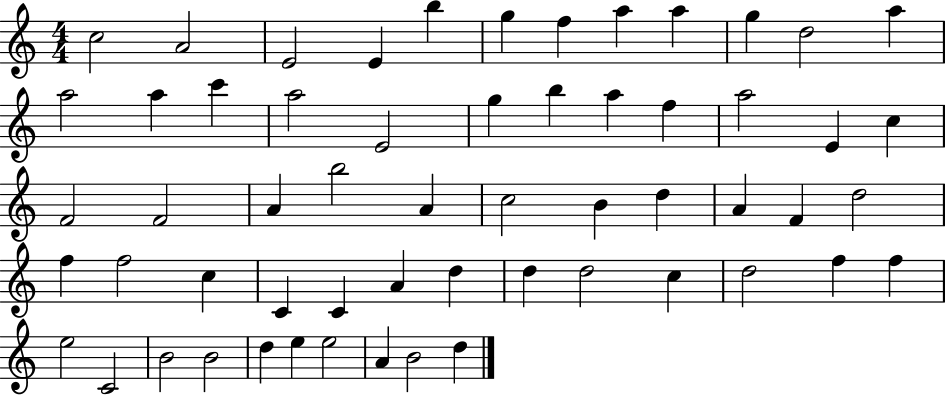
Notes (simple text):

C5/h A4/h E4/h E4/q B5/q G5/q F5/q A5/q A5/q G5/q D5/h A5/q A5/h A5/q C6/q A5/h E4/h G5/q B5/q A5/q F5/q A5/h E4/q C5/q F4/h F4/h A4/q B5/h A4/q C5/h B4/q D5/q A4/q F4/q D5/h F5/q F5/h C5/q C4/q C4/q A4/q D5/q D5/q D5/h C5/q D5/h F5/q F5/q E5/h C4/h B4/h B4/h D5/q E5/q E5/h A4/q B4/h D5/q